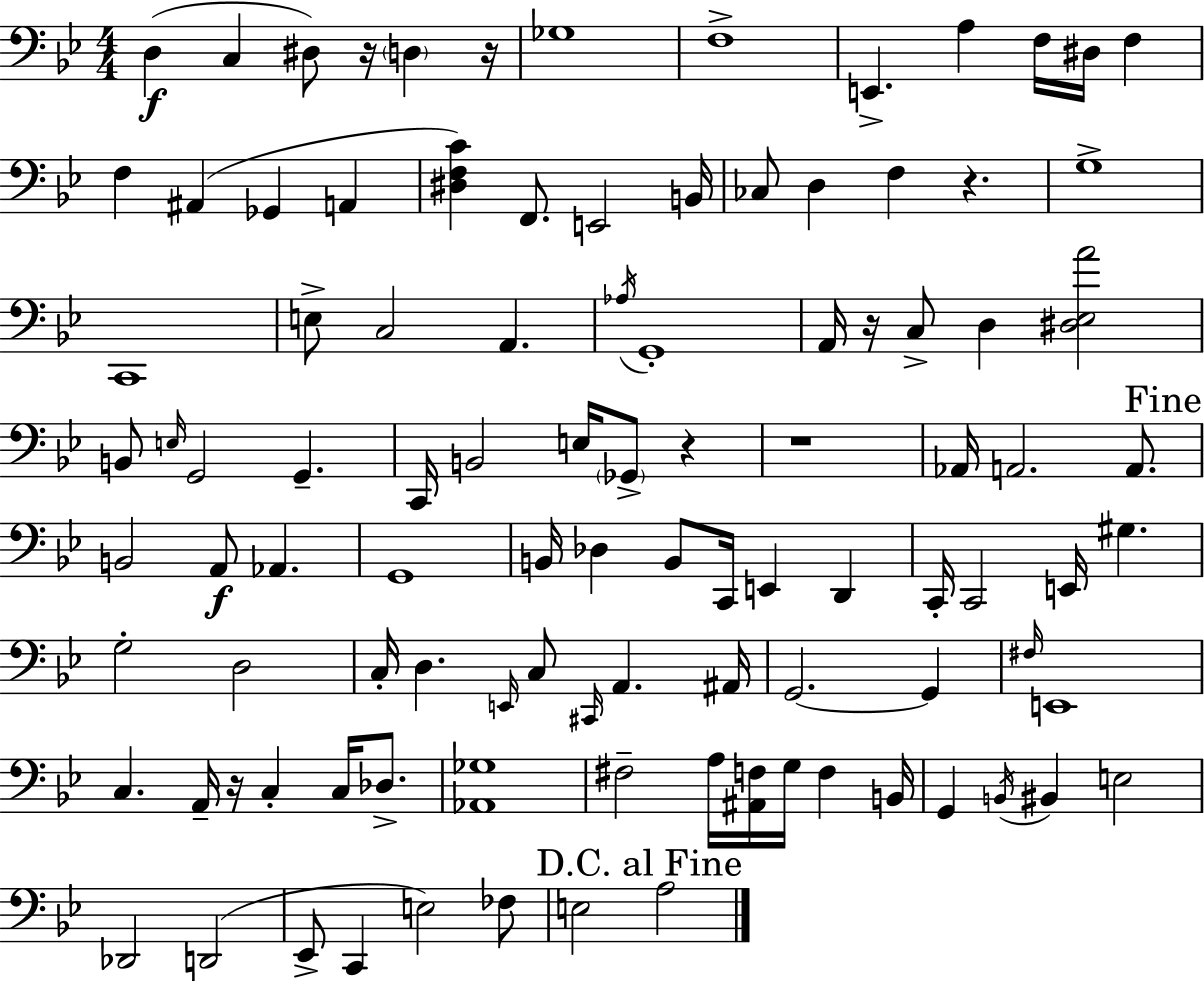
{
  \clef bass
  \numericTimeSignature
  \time 4/4
  \key bes \major
  d4(\f c4 dis8) r16 \parenthesize d4 r16 | ges1 | f1-> | e,4.-> a4 f16 dis16 f4 | \break f4 ais,4( ges,4 a,4 | <dis f c'>4) f,8. e,2 b,16 | ces8 d4 f4 r4. | g1-> | \break c,1 | e8-> c2 a,4. | \acciaccatura { aes16 } g,1-. | a,16 r16 c8-> d4 <dis ees a'>2 | \break b,8 \grace { e16 } g,2 g,4.-- | c,16 b,2 e16 \parenthesize ges,8-> r4 | r1 | aes,16 a,2. a,8. | \break \once \override Score.RehearsalMark.break-visibility = #begin-of-line-invisible \once \override Score.RehearsalMark.self-alignment-X = #RIGHT \mark "Fine" b,2 a,8\f aes,4. | g,1 | b,16 des4 b,8 c,16 e,4 d,4 | c,16-. c,2 e,16 gis4. | \break g2-. d2 | c16-. d4. \grace { e,16 } c8 \grace { cis,16 } a,4. ais,16 | g,2.~ g,4 | \grace { fis16 } e,1 | \break c4. a,16-- r16 c4-. c16 des8.-> | <aes, ges>1 | fis2-- a16 <ais, f>16 g16 f4 b,16 | g,4 \acciaccatura { b,16 } bis,4 e2 | \break des,2 d,2( | ees,8-> c,4 e2) fes8 | e2 a2 | \once \override Score.RehearsalMark.break-visibility = #begin-of-line-invisible \once \override Score.RehearsalMark.self-alignment-X = #RIGHT \mark "D.C. al Fine" \bar "|."
}